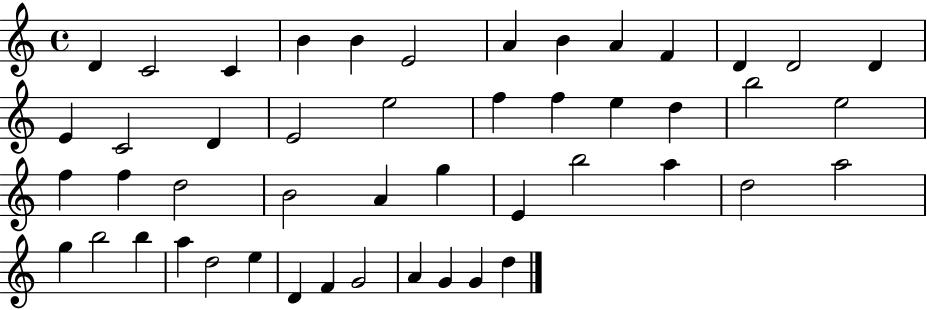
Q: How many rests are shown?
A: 0